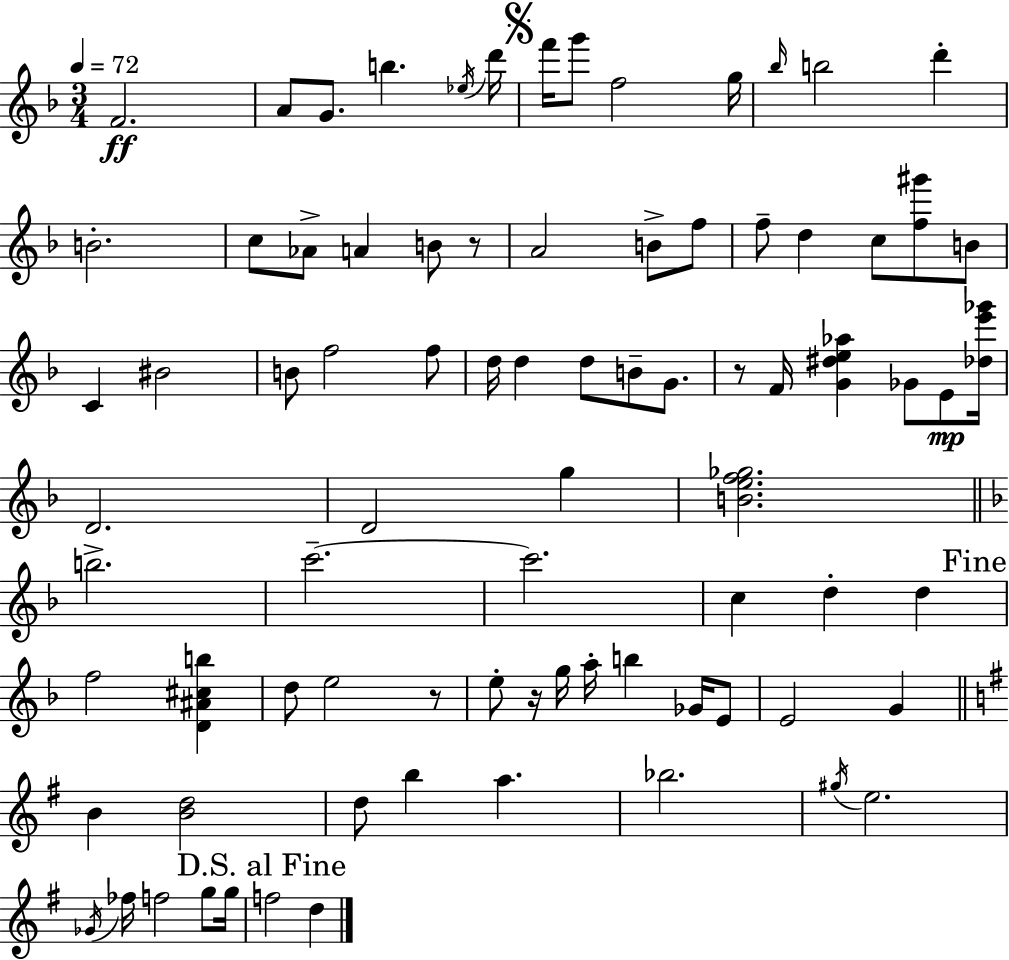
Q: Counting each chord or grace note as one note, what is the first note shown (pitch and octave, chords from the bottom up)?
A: F4